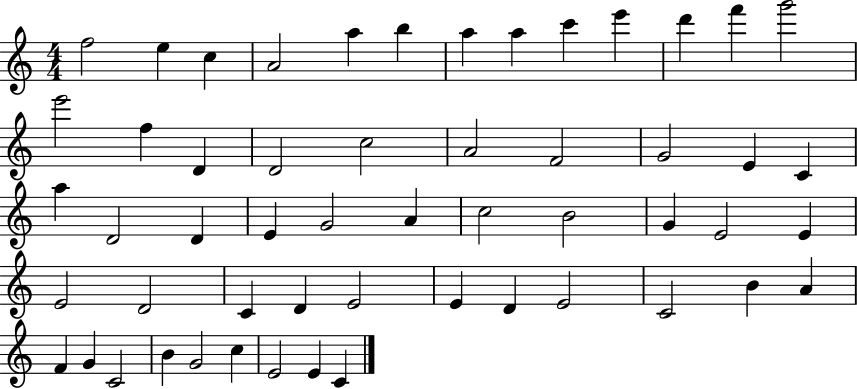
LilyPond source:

{
  \clef treble
  \numericTimeSignature
  \time 4/4
  \key c \major
  f''2 e''4 c''4 | a'2 a''4 b''4 | a''4 a''4 c'''4 e'''4 | d'''4 f'''4 g'''2 | \break e'''2 f''4 d'4 | d'2 c''2 | a'2 f'2 | g'2 e'4 c'4 | \break a''4 d'2 d'4 | e'4 g'2 a'4 | c''2 b'2 | g'4 e'2 e'4 | \break e'2 d'2 | c'4 d'4 e'2 | e'4 d'4 e'2 | c'2 b'4 a'4 | \break f'4 g'4 c'2 | b'4 g'2 c''4 | e'2 e'4 c'4 | \bar "|."
}